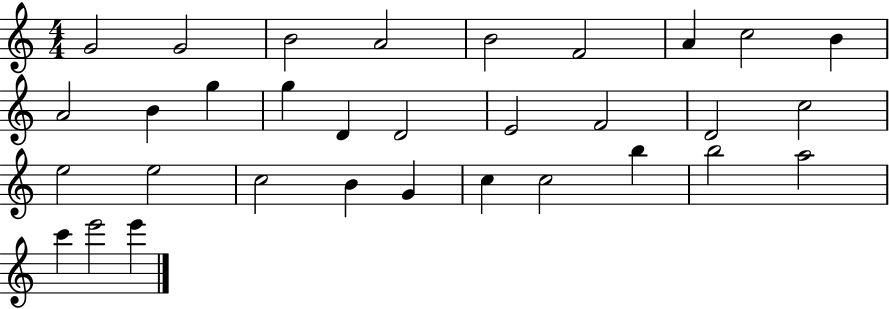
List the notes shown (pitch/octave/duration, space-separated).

G4/h G4/h B4/h A4/h B4/h F4/h A4/q C5/h B4/q A4/h B4/q G5/q G5/q D4/q D4/h E4/h F4/h D4/h C5/h E5/h E5/h C5/h B4/q G4/q C5/q C5/h B5/q B5/h A5/h C6/q E6/h E6/q